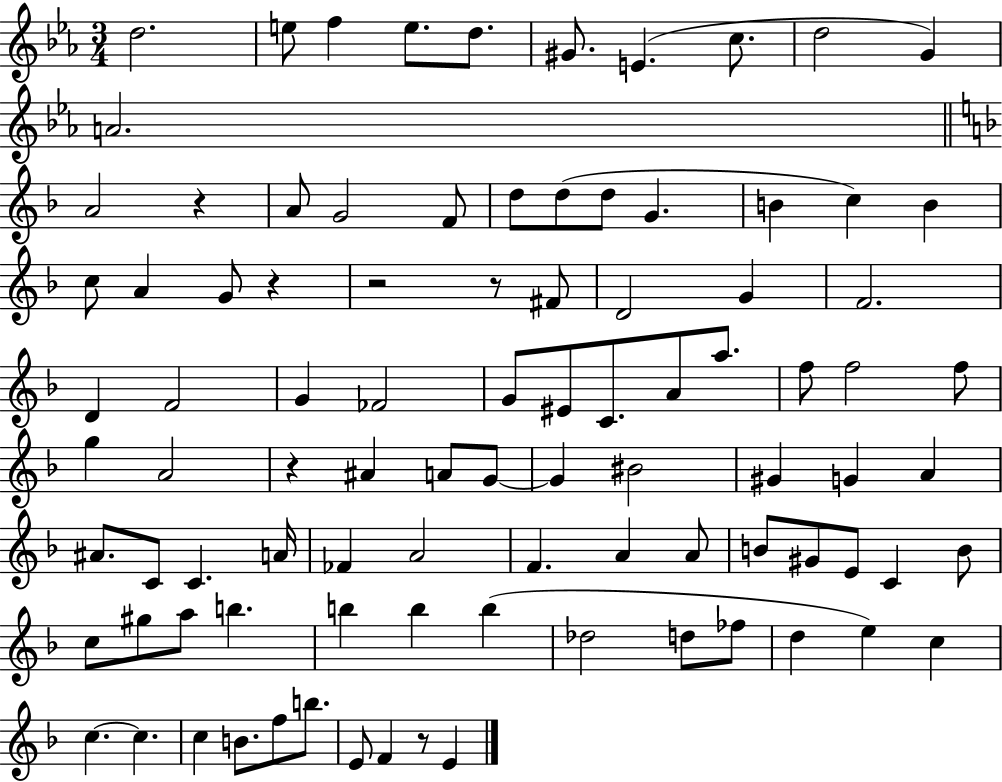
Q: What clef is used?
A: treble